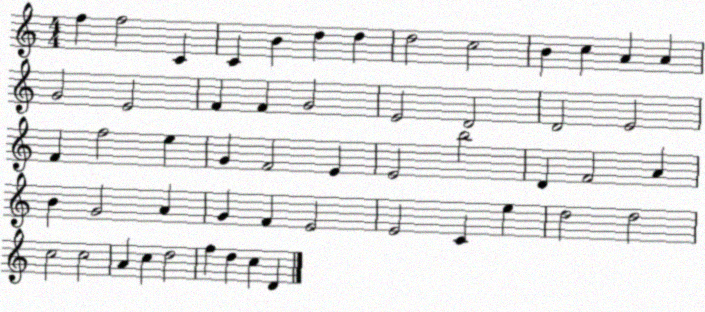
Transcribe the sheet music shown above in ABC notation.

X:1
T:
M:4/4
L:1/8
K:C
f2 f4 C2 | C2 B2 d2 d2 | d4 c4 | B2 c2 A2 A2 |
G4 E4 | F2 F2 G4 | E4 D4 | D4 E4 |
F2 f4 e2 | G2 F4 E2 | E4 b4 | D2 F4 A2 |
B2 G4 A2 | G2 F2 E4 | E4 C2 e2 | d4 d4 |
c4 c4 | A2 c2 d4 | f2 d2 c2 D2 |]